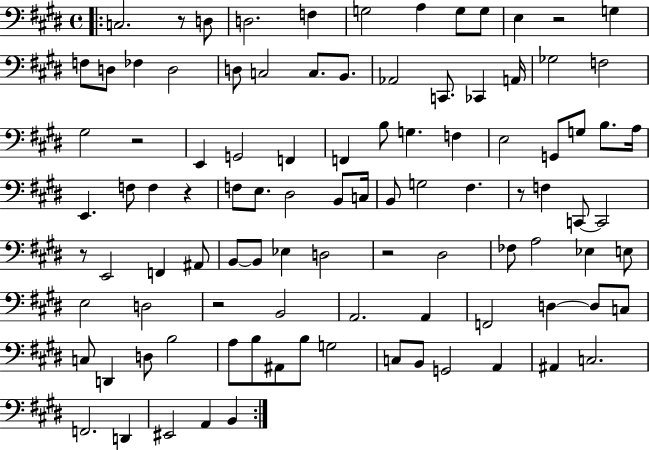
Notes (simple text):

C3/h. R/e D3/e D3/h. F3/q G3/h A3/q G3/e G3/e E3/q R/h G3/q F3/e D3/e Fb3/q D3/h D3/e C3/h C3/e. B2/e. Ab2/h C2/e. Cb2/q A2/s Gb3/h F3/h G#3/h R/h E2/q G2/h F2/q F2/q B3/e G3/q. F3/q E3/h G2/e G3/e B3/e. A3/s E2/q. F3/e F3/q R/q F3/e E3/e. D#3/h B2/e C3/s B2/e G3/h F#3/q. R/e F3/q C2/e C2/h R/e E2/h F2/q A#2/e B2/e B2/e Eb3/q D3/h R/h D#3/h Fb3/e A3/h Eb3/q E3/e E3/h D3/h R/h B2/h A2/h. A2/q F2/h D3/q D3/e C3/e C3/e D2/q D3/e B3/h A3/e B3/e A#2/e B3/e G3/h C3/e B2/e G2/h A2/q A#2/q C3/h. F2/h. D2/q E#2/h A2/q B2/q